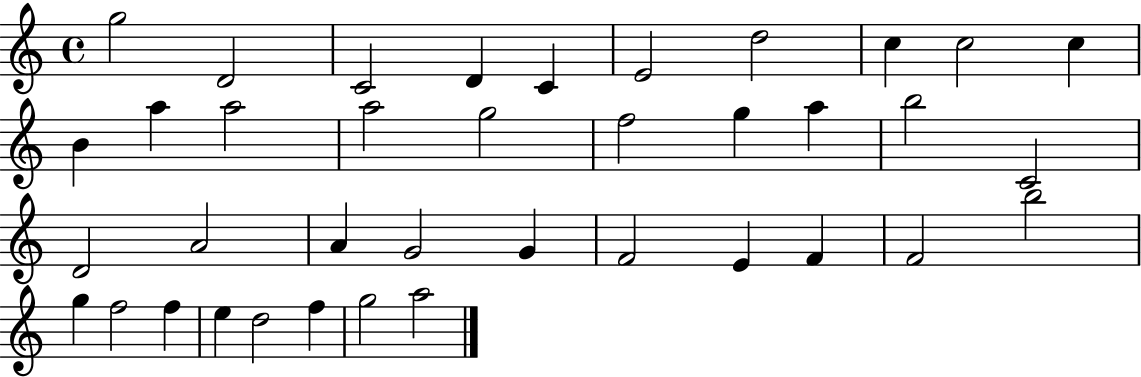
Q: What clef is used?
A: treble